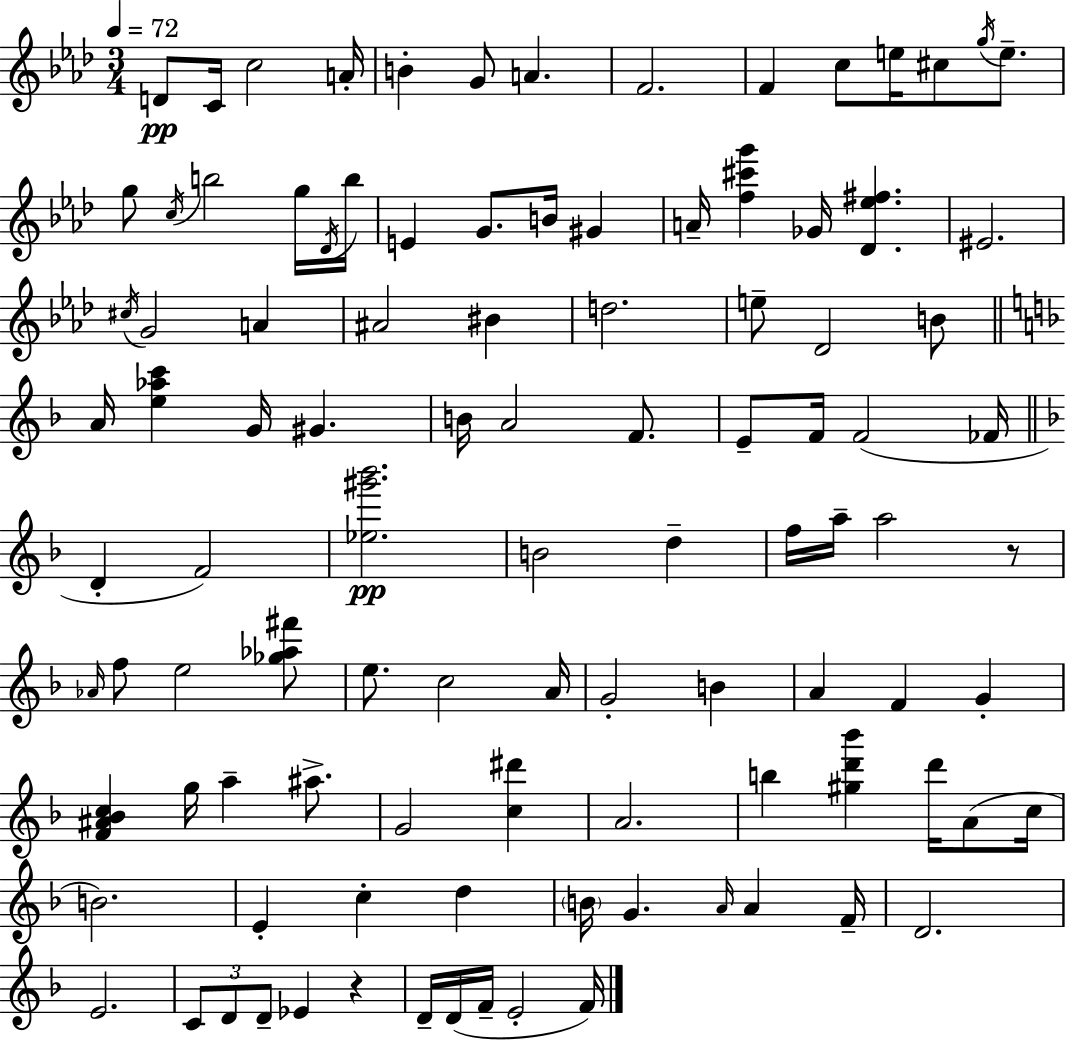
{
  \clef treble
  \numericTimeSignature
  \time 3/4
  \key aes \major
  \tempo 4 = 72
  d'8\pp c'16 c''2 a'16-. | b'4-. g'8 a'4. | f'2. | f'4 c''8 e''16 cis''8 \acciaccatura { g''16 } e''8.-- | \break g''8 \acciaccatura { c''16 } b''2 g''16 \acciaccatura { des'16 } b''16 | e'4 g'8. b'16 gis'4 | a'16-- <f'' cis''' g'''>4 ges'16 <des' ees'' fis''>4. | eis'2. | \break \acciaccatura { cis''16 } g'2 a'4 | ais'2 bis'4 | d''2. | e''8-- des'2 b'8 | \break \bar "||" \break \key f \major a'16 <e'' aes'' c'''>4 g'16 gis'4. | b'16 a'2 f'8. | e'8-- f'16 f'2( fes'16 | \bar "||" \break \key f \major d'4-. f'2) | <ees'' gis''' bes'''>2.\pp | b'2 d''4-- | f''16 a''16-- a''2 r8 | \break \grace { aes'16 } f''8 e''2 <ges'' aes'' fis'''>8 | e''8. c''2 a'16 | g'2-. b'4 | a'4 f'4 g'4-. | \break <f' ais' bes' c''>4 g''16 a''4-- ais''8.-> | g'2 <c'' dis'''>4 | a'2. | b''4 <gis'' d''' bes'''>4 d'''16 a'8( c''16 | \break b'2.) | e'4-. c''4-. d''4 | \parenthesize b'16 g'4. \grace { a'16 } a'4 f'16-- | d'2. | \break e'2. | \tuplet 3/2 { c'8 d'8 d'8-- } ees'4 r4 | d'16-- d'16( f'16-- e'2-. f'16) | \bar "|."
}